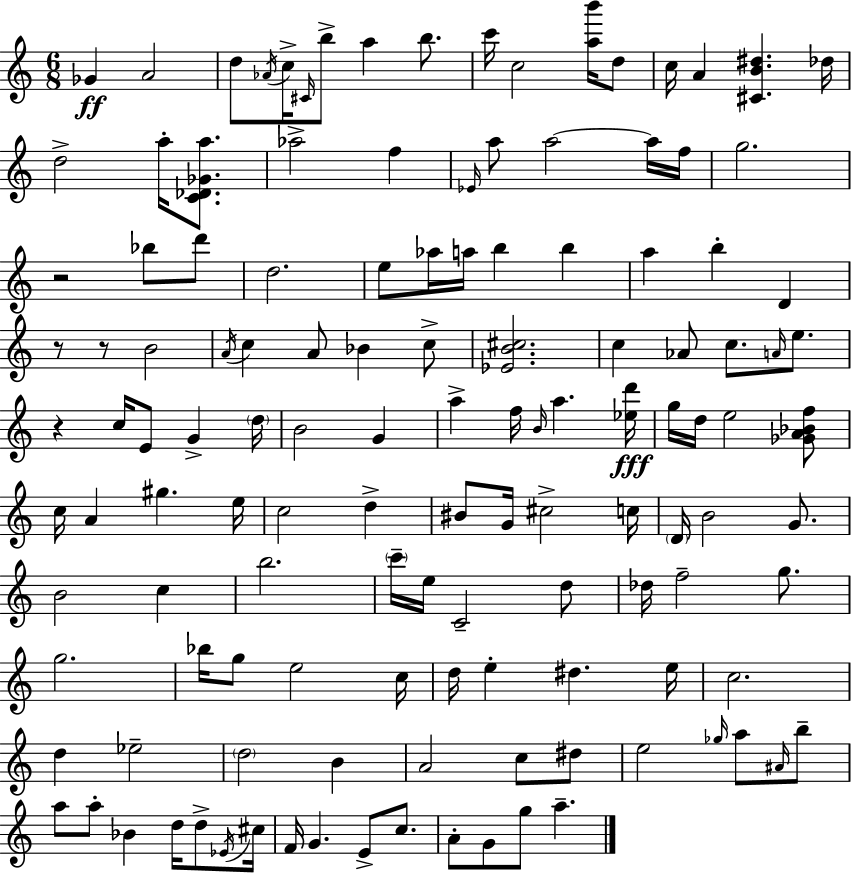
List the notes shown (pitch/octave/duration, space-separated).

Gb4/q A4/h D5/e {Ab4/s} C5/s {C#4/s} B5/e A5/q B5/e. C6/s C5/h [A5,B6]/s D5/e C5/s A4/q [C#4,B4,D#5]/q. Db5/s D5/h A5/s [C4,Db4,Gb4,A5]/e. Ab5/h F5/q {Eb4/s} A5/e A5/h A5/s F5/s G5/h. R/h Bb5/e D6/e D5/h. E5/e Ab5/s A5/s B5/q B5/q A5/q B5/q D4/q R/e R/e B4/h {A4/s} C5/q A4/e Bb4/q C5/e [Eb4,B4,C#5]/h. C5/q Ab4/e C5/e. {A4/s} E5/e. R/q C5/s E4/e G4/q D5/s B4/h G4/q A5/q F5/s {B4/s} A5/q. [Eb5,D6]/s G5/s D5/s E5/h [Gb4,A4,Bb4,F5]/e C5/s A4/q G#5/q. E5/s C5/h D5/q B#4/e G4/s C#5/h C5/s D4/s B4/h G4/e. B4/h C5/q B5/h. C6/s E5/s C4/h D5/e Db5/s F5/h G5/e. G5/h. Bb5/s G5/e E5/h C5/s D5/s E5/q D#5/q. E5/s C5/h. D5/q Eb5/h D5/h B4/q A4/h C5/e D#5/e E5/h {Gb5/s} A5/e {A#4/s} B5/e A5/e A5/e Bb4/q D5/s D5/e {Eb4/s} C#5/s F4/s G4/q. E4/e C5/e. A4/e G4/e G5/e A5/q.